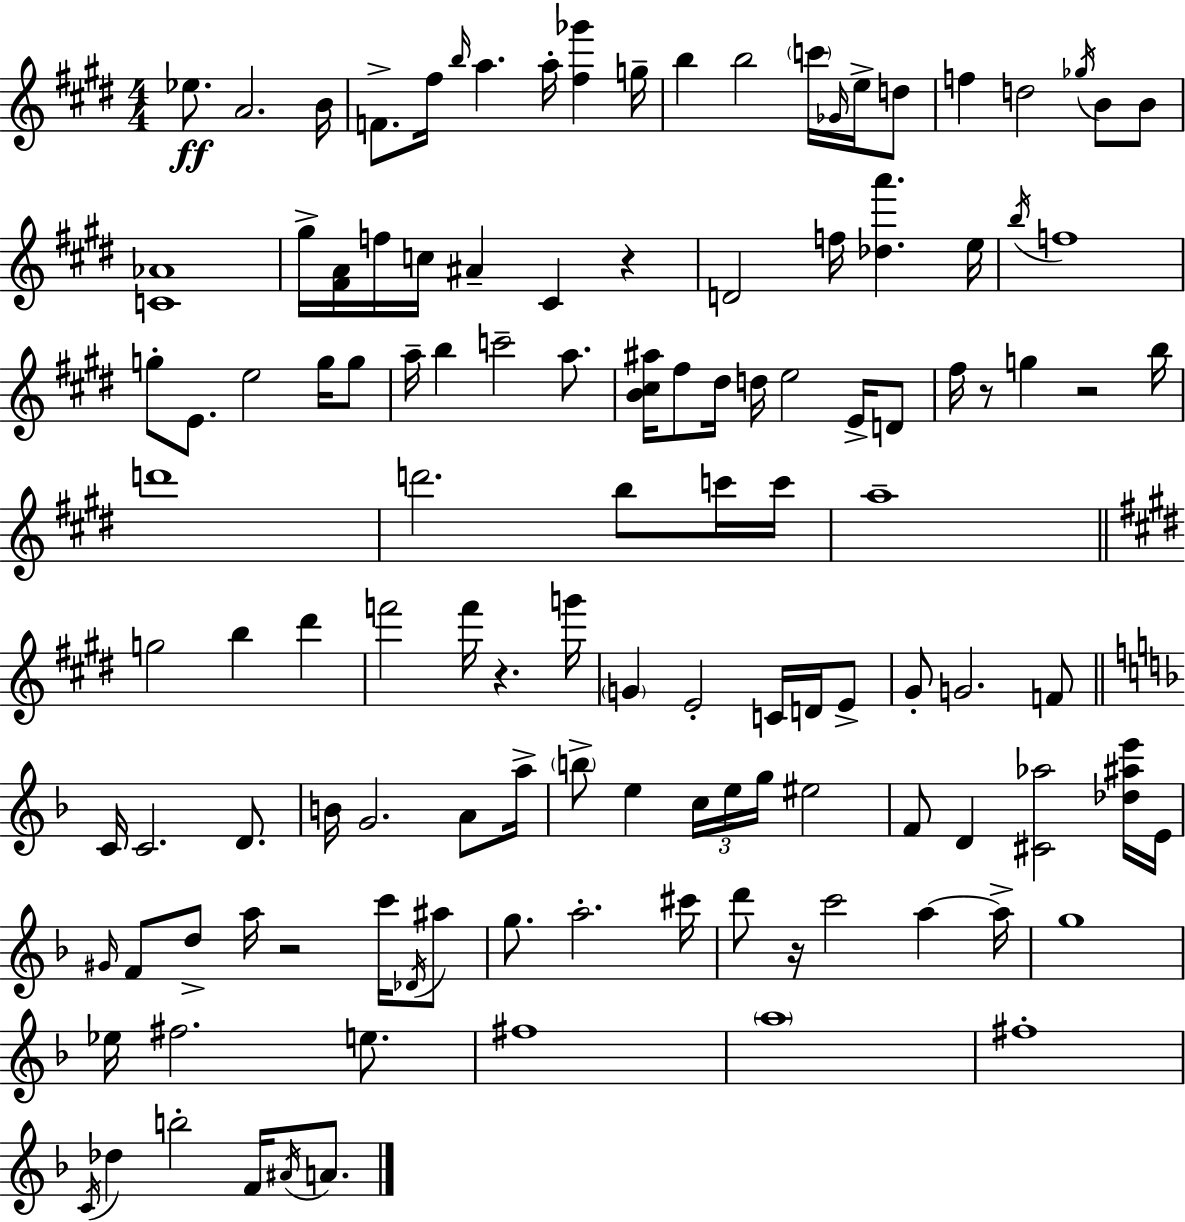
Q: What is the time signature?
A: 4/4